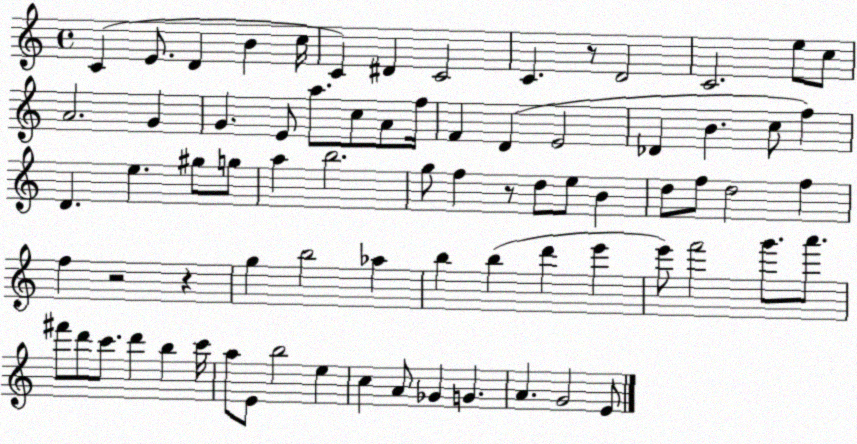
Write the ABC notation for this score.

X:1
T:
M:C
L:1/8
K:C
(C2 E3/2 D2 B2 c/2 | C2) ^D2 C4 | C3 z D4 | C6 e c |
A6 G2 | G3 E a3/2 c A f/2 | F2 (D2 E4 | _D2 B3 c f2) |
D3 e3 ^g =g | a2 b6 | g f2 z d e B2 | d f d4 f2 |
f2 z4 z2 | g2 b4 _a2 | b2 (b2 d'2 e'2 | e') f'4 g'3/2 a'3/2 |
^f' d' c'3/2 d'2 b2 c'/2 | a E b4 e2 | c2 A _G2 =G3 | A3 G4 E |]